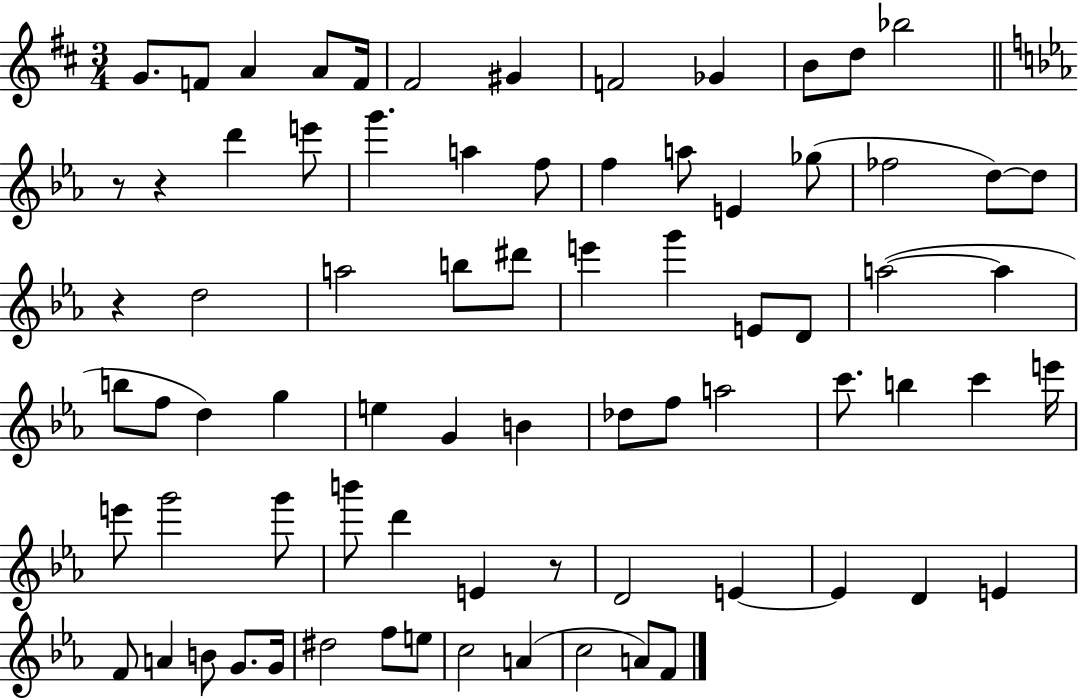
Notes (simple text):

G4/e. F4/e A4/q A4/e F4/s F#4/h G#4/q F4/h Gb4/q B4/e D5/e Bb5/h R/e R/q D6/q E6/e G6/q. A5/q F5/e F5/q A5/e E4/q Gb5/e Fb5/h D5/e D5/e R/q D5/h A5/h B5/e D#6/e E6/q G6/q E4/e D4/e A5/h A5/q B5/e F5/e D5/q G5/q E5/q G4/q B4/q Db5/e F5/e A5/h C6/e. B5/q C6/q E6/s E6/e G6/h G6/e B6/e D6/q E4/q R/e D4/h E4/q E4/q D4/q E4/q F4/e A4/q B4/e G4/e. G4/s D#5/h F5/e E5/e C5/h A4/q C5/h A4/e F4/e